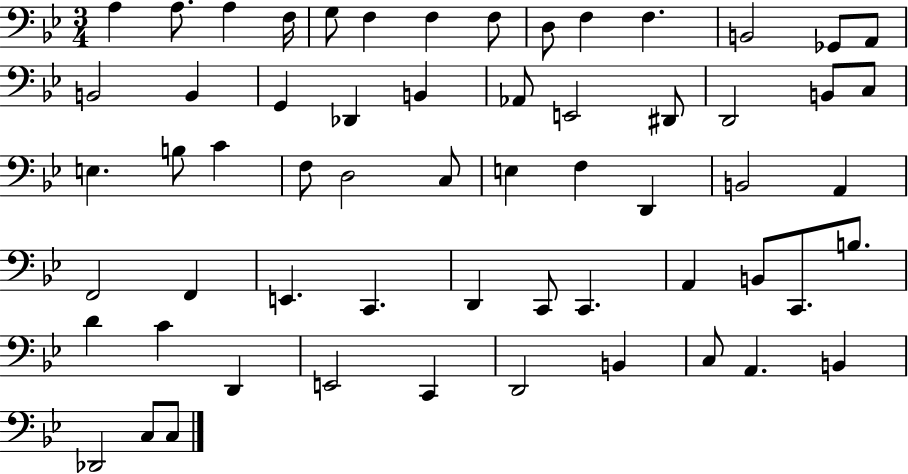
X:1
T:
M:3/4
L:1/8
K:Bb clef=bass
A,2 A,3/2 A,2 F,/2 | G, F,2 F,2 F, | D, F,2 F,3 | =B,,4 _G,, A,, |
=B,,4 =B,,2 | G,,2 _D,,2 =B,,2 | _A,, =E,,4 ^D,, | D,,4 =B,, C, |
=E,3 =B, C2 | F, D,4 C, | =E,2 F,2 D,,2 | =B,,4 A,,2 |
F,,4 F,,2 | =E,,3 C,,3 | D,,2 C,, C,,3 | A,,2 =B,, C,,3/2 =B,3/2 |
D2 C2 D,,2 | =E,,4 C,,2 | D,,4 =B,,2 | C, A,,3 =B,,2 |
_D,,4 C, C, |]